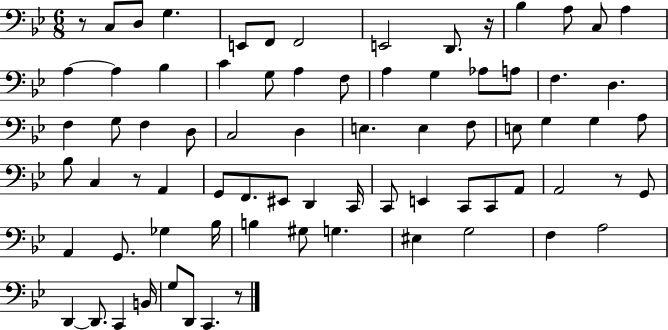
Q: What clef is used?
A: bass